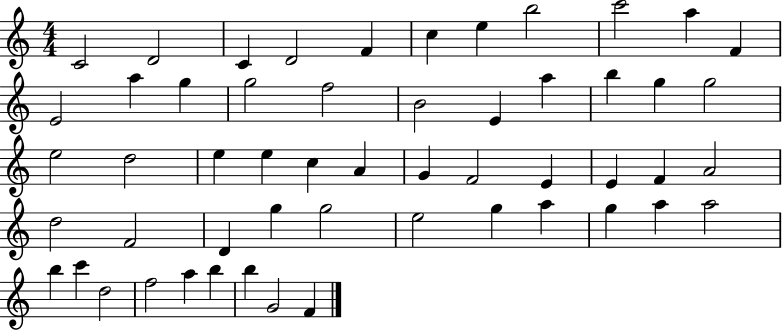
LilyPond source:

{
  \clef treble
  \numericTimeSignature
  \time 4/4
  \key c \major
  c'2 d'2 | c'4 d'2 f'4 | c''4 e''4 b''2 | c'''2 a''4 f'4 | \break e'2 a''4 g''4 | g''2 f''2 | b'2 e'4 a''4 | b''4 g''4 g''2 | \break e''2 d''2 | e''4 e''4 c''4 a'4 | g'4 f'2 e'4 | e'4 f'4 a'2 | \break d''2 f'2 | d'4 g''4 g''2 | e''2 g''4 a''4 | g''4 a''4 a''2 | \break b''4 c'''4 d''2 | f''2 a''4 b''4 | b''4 g'2 f'4 | \bar "|."
}